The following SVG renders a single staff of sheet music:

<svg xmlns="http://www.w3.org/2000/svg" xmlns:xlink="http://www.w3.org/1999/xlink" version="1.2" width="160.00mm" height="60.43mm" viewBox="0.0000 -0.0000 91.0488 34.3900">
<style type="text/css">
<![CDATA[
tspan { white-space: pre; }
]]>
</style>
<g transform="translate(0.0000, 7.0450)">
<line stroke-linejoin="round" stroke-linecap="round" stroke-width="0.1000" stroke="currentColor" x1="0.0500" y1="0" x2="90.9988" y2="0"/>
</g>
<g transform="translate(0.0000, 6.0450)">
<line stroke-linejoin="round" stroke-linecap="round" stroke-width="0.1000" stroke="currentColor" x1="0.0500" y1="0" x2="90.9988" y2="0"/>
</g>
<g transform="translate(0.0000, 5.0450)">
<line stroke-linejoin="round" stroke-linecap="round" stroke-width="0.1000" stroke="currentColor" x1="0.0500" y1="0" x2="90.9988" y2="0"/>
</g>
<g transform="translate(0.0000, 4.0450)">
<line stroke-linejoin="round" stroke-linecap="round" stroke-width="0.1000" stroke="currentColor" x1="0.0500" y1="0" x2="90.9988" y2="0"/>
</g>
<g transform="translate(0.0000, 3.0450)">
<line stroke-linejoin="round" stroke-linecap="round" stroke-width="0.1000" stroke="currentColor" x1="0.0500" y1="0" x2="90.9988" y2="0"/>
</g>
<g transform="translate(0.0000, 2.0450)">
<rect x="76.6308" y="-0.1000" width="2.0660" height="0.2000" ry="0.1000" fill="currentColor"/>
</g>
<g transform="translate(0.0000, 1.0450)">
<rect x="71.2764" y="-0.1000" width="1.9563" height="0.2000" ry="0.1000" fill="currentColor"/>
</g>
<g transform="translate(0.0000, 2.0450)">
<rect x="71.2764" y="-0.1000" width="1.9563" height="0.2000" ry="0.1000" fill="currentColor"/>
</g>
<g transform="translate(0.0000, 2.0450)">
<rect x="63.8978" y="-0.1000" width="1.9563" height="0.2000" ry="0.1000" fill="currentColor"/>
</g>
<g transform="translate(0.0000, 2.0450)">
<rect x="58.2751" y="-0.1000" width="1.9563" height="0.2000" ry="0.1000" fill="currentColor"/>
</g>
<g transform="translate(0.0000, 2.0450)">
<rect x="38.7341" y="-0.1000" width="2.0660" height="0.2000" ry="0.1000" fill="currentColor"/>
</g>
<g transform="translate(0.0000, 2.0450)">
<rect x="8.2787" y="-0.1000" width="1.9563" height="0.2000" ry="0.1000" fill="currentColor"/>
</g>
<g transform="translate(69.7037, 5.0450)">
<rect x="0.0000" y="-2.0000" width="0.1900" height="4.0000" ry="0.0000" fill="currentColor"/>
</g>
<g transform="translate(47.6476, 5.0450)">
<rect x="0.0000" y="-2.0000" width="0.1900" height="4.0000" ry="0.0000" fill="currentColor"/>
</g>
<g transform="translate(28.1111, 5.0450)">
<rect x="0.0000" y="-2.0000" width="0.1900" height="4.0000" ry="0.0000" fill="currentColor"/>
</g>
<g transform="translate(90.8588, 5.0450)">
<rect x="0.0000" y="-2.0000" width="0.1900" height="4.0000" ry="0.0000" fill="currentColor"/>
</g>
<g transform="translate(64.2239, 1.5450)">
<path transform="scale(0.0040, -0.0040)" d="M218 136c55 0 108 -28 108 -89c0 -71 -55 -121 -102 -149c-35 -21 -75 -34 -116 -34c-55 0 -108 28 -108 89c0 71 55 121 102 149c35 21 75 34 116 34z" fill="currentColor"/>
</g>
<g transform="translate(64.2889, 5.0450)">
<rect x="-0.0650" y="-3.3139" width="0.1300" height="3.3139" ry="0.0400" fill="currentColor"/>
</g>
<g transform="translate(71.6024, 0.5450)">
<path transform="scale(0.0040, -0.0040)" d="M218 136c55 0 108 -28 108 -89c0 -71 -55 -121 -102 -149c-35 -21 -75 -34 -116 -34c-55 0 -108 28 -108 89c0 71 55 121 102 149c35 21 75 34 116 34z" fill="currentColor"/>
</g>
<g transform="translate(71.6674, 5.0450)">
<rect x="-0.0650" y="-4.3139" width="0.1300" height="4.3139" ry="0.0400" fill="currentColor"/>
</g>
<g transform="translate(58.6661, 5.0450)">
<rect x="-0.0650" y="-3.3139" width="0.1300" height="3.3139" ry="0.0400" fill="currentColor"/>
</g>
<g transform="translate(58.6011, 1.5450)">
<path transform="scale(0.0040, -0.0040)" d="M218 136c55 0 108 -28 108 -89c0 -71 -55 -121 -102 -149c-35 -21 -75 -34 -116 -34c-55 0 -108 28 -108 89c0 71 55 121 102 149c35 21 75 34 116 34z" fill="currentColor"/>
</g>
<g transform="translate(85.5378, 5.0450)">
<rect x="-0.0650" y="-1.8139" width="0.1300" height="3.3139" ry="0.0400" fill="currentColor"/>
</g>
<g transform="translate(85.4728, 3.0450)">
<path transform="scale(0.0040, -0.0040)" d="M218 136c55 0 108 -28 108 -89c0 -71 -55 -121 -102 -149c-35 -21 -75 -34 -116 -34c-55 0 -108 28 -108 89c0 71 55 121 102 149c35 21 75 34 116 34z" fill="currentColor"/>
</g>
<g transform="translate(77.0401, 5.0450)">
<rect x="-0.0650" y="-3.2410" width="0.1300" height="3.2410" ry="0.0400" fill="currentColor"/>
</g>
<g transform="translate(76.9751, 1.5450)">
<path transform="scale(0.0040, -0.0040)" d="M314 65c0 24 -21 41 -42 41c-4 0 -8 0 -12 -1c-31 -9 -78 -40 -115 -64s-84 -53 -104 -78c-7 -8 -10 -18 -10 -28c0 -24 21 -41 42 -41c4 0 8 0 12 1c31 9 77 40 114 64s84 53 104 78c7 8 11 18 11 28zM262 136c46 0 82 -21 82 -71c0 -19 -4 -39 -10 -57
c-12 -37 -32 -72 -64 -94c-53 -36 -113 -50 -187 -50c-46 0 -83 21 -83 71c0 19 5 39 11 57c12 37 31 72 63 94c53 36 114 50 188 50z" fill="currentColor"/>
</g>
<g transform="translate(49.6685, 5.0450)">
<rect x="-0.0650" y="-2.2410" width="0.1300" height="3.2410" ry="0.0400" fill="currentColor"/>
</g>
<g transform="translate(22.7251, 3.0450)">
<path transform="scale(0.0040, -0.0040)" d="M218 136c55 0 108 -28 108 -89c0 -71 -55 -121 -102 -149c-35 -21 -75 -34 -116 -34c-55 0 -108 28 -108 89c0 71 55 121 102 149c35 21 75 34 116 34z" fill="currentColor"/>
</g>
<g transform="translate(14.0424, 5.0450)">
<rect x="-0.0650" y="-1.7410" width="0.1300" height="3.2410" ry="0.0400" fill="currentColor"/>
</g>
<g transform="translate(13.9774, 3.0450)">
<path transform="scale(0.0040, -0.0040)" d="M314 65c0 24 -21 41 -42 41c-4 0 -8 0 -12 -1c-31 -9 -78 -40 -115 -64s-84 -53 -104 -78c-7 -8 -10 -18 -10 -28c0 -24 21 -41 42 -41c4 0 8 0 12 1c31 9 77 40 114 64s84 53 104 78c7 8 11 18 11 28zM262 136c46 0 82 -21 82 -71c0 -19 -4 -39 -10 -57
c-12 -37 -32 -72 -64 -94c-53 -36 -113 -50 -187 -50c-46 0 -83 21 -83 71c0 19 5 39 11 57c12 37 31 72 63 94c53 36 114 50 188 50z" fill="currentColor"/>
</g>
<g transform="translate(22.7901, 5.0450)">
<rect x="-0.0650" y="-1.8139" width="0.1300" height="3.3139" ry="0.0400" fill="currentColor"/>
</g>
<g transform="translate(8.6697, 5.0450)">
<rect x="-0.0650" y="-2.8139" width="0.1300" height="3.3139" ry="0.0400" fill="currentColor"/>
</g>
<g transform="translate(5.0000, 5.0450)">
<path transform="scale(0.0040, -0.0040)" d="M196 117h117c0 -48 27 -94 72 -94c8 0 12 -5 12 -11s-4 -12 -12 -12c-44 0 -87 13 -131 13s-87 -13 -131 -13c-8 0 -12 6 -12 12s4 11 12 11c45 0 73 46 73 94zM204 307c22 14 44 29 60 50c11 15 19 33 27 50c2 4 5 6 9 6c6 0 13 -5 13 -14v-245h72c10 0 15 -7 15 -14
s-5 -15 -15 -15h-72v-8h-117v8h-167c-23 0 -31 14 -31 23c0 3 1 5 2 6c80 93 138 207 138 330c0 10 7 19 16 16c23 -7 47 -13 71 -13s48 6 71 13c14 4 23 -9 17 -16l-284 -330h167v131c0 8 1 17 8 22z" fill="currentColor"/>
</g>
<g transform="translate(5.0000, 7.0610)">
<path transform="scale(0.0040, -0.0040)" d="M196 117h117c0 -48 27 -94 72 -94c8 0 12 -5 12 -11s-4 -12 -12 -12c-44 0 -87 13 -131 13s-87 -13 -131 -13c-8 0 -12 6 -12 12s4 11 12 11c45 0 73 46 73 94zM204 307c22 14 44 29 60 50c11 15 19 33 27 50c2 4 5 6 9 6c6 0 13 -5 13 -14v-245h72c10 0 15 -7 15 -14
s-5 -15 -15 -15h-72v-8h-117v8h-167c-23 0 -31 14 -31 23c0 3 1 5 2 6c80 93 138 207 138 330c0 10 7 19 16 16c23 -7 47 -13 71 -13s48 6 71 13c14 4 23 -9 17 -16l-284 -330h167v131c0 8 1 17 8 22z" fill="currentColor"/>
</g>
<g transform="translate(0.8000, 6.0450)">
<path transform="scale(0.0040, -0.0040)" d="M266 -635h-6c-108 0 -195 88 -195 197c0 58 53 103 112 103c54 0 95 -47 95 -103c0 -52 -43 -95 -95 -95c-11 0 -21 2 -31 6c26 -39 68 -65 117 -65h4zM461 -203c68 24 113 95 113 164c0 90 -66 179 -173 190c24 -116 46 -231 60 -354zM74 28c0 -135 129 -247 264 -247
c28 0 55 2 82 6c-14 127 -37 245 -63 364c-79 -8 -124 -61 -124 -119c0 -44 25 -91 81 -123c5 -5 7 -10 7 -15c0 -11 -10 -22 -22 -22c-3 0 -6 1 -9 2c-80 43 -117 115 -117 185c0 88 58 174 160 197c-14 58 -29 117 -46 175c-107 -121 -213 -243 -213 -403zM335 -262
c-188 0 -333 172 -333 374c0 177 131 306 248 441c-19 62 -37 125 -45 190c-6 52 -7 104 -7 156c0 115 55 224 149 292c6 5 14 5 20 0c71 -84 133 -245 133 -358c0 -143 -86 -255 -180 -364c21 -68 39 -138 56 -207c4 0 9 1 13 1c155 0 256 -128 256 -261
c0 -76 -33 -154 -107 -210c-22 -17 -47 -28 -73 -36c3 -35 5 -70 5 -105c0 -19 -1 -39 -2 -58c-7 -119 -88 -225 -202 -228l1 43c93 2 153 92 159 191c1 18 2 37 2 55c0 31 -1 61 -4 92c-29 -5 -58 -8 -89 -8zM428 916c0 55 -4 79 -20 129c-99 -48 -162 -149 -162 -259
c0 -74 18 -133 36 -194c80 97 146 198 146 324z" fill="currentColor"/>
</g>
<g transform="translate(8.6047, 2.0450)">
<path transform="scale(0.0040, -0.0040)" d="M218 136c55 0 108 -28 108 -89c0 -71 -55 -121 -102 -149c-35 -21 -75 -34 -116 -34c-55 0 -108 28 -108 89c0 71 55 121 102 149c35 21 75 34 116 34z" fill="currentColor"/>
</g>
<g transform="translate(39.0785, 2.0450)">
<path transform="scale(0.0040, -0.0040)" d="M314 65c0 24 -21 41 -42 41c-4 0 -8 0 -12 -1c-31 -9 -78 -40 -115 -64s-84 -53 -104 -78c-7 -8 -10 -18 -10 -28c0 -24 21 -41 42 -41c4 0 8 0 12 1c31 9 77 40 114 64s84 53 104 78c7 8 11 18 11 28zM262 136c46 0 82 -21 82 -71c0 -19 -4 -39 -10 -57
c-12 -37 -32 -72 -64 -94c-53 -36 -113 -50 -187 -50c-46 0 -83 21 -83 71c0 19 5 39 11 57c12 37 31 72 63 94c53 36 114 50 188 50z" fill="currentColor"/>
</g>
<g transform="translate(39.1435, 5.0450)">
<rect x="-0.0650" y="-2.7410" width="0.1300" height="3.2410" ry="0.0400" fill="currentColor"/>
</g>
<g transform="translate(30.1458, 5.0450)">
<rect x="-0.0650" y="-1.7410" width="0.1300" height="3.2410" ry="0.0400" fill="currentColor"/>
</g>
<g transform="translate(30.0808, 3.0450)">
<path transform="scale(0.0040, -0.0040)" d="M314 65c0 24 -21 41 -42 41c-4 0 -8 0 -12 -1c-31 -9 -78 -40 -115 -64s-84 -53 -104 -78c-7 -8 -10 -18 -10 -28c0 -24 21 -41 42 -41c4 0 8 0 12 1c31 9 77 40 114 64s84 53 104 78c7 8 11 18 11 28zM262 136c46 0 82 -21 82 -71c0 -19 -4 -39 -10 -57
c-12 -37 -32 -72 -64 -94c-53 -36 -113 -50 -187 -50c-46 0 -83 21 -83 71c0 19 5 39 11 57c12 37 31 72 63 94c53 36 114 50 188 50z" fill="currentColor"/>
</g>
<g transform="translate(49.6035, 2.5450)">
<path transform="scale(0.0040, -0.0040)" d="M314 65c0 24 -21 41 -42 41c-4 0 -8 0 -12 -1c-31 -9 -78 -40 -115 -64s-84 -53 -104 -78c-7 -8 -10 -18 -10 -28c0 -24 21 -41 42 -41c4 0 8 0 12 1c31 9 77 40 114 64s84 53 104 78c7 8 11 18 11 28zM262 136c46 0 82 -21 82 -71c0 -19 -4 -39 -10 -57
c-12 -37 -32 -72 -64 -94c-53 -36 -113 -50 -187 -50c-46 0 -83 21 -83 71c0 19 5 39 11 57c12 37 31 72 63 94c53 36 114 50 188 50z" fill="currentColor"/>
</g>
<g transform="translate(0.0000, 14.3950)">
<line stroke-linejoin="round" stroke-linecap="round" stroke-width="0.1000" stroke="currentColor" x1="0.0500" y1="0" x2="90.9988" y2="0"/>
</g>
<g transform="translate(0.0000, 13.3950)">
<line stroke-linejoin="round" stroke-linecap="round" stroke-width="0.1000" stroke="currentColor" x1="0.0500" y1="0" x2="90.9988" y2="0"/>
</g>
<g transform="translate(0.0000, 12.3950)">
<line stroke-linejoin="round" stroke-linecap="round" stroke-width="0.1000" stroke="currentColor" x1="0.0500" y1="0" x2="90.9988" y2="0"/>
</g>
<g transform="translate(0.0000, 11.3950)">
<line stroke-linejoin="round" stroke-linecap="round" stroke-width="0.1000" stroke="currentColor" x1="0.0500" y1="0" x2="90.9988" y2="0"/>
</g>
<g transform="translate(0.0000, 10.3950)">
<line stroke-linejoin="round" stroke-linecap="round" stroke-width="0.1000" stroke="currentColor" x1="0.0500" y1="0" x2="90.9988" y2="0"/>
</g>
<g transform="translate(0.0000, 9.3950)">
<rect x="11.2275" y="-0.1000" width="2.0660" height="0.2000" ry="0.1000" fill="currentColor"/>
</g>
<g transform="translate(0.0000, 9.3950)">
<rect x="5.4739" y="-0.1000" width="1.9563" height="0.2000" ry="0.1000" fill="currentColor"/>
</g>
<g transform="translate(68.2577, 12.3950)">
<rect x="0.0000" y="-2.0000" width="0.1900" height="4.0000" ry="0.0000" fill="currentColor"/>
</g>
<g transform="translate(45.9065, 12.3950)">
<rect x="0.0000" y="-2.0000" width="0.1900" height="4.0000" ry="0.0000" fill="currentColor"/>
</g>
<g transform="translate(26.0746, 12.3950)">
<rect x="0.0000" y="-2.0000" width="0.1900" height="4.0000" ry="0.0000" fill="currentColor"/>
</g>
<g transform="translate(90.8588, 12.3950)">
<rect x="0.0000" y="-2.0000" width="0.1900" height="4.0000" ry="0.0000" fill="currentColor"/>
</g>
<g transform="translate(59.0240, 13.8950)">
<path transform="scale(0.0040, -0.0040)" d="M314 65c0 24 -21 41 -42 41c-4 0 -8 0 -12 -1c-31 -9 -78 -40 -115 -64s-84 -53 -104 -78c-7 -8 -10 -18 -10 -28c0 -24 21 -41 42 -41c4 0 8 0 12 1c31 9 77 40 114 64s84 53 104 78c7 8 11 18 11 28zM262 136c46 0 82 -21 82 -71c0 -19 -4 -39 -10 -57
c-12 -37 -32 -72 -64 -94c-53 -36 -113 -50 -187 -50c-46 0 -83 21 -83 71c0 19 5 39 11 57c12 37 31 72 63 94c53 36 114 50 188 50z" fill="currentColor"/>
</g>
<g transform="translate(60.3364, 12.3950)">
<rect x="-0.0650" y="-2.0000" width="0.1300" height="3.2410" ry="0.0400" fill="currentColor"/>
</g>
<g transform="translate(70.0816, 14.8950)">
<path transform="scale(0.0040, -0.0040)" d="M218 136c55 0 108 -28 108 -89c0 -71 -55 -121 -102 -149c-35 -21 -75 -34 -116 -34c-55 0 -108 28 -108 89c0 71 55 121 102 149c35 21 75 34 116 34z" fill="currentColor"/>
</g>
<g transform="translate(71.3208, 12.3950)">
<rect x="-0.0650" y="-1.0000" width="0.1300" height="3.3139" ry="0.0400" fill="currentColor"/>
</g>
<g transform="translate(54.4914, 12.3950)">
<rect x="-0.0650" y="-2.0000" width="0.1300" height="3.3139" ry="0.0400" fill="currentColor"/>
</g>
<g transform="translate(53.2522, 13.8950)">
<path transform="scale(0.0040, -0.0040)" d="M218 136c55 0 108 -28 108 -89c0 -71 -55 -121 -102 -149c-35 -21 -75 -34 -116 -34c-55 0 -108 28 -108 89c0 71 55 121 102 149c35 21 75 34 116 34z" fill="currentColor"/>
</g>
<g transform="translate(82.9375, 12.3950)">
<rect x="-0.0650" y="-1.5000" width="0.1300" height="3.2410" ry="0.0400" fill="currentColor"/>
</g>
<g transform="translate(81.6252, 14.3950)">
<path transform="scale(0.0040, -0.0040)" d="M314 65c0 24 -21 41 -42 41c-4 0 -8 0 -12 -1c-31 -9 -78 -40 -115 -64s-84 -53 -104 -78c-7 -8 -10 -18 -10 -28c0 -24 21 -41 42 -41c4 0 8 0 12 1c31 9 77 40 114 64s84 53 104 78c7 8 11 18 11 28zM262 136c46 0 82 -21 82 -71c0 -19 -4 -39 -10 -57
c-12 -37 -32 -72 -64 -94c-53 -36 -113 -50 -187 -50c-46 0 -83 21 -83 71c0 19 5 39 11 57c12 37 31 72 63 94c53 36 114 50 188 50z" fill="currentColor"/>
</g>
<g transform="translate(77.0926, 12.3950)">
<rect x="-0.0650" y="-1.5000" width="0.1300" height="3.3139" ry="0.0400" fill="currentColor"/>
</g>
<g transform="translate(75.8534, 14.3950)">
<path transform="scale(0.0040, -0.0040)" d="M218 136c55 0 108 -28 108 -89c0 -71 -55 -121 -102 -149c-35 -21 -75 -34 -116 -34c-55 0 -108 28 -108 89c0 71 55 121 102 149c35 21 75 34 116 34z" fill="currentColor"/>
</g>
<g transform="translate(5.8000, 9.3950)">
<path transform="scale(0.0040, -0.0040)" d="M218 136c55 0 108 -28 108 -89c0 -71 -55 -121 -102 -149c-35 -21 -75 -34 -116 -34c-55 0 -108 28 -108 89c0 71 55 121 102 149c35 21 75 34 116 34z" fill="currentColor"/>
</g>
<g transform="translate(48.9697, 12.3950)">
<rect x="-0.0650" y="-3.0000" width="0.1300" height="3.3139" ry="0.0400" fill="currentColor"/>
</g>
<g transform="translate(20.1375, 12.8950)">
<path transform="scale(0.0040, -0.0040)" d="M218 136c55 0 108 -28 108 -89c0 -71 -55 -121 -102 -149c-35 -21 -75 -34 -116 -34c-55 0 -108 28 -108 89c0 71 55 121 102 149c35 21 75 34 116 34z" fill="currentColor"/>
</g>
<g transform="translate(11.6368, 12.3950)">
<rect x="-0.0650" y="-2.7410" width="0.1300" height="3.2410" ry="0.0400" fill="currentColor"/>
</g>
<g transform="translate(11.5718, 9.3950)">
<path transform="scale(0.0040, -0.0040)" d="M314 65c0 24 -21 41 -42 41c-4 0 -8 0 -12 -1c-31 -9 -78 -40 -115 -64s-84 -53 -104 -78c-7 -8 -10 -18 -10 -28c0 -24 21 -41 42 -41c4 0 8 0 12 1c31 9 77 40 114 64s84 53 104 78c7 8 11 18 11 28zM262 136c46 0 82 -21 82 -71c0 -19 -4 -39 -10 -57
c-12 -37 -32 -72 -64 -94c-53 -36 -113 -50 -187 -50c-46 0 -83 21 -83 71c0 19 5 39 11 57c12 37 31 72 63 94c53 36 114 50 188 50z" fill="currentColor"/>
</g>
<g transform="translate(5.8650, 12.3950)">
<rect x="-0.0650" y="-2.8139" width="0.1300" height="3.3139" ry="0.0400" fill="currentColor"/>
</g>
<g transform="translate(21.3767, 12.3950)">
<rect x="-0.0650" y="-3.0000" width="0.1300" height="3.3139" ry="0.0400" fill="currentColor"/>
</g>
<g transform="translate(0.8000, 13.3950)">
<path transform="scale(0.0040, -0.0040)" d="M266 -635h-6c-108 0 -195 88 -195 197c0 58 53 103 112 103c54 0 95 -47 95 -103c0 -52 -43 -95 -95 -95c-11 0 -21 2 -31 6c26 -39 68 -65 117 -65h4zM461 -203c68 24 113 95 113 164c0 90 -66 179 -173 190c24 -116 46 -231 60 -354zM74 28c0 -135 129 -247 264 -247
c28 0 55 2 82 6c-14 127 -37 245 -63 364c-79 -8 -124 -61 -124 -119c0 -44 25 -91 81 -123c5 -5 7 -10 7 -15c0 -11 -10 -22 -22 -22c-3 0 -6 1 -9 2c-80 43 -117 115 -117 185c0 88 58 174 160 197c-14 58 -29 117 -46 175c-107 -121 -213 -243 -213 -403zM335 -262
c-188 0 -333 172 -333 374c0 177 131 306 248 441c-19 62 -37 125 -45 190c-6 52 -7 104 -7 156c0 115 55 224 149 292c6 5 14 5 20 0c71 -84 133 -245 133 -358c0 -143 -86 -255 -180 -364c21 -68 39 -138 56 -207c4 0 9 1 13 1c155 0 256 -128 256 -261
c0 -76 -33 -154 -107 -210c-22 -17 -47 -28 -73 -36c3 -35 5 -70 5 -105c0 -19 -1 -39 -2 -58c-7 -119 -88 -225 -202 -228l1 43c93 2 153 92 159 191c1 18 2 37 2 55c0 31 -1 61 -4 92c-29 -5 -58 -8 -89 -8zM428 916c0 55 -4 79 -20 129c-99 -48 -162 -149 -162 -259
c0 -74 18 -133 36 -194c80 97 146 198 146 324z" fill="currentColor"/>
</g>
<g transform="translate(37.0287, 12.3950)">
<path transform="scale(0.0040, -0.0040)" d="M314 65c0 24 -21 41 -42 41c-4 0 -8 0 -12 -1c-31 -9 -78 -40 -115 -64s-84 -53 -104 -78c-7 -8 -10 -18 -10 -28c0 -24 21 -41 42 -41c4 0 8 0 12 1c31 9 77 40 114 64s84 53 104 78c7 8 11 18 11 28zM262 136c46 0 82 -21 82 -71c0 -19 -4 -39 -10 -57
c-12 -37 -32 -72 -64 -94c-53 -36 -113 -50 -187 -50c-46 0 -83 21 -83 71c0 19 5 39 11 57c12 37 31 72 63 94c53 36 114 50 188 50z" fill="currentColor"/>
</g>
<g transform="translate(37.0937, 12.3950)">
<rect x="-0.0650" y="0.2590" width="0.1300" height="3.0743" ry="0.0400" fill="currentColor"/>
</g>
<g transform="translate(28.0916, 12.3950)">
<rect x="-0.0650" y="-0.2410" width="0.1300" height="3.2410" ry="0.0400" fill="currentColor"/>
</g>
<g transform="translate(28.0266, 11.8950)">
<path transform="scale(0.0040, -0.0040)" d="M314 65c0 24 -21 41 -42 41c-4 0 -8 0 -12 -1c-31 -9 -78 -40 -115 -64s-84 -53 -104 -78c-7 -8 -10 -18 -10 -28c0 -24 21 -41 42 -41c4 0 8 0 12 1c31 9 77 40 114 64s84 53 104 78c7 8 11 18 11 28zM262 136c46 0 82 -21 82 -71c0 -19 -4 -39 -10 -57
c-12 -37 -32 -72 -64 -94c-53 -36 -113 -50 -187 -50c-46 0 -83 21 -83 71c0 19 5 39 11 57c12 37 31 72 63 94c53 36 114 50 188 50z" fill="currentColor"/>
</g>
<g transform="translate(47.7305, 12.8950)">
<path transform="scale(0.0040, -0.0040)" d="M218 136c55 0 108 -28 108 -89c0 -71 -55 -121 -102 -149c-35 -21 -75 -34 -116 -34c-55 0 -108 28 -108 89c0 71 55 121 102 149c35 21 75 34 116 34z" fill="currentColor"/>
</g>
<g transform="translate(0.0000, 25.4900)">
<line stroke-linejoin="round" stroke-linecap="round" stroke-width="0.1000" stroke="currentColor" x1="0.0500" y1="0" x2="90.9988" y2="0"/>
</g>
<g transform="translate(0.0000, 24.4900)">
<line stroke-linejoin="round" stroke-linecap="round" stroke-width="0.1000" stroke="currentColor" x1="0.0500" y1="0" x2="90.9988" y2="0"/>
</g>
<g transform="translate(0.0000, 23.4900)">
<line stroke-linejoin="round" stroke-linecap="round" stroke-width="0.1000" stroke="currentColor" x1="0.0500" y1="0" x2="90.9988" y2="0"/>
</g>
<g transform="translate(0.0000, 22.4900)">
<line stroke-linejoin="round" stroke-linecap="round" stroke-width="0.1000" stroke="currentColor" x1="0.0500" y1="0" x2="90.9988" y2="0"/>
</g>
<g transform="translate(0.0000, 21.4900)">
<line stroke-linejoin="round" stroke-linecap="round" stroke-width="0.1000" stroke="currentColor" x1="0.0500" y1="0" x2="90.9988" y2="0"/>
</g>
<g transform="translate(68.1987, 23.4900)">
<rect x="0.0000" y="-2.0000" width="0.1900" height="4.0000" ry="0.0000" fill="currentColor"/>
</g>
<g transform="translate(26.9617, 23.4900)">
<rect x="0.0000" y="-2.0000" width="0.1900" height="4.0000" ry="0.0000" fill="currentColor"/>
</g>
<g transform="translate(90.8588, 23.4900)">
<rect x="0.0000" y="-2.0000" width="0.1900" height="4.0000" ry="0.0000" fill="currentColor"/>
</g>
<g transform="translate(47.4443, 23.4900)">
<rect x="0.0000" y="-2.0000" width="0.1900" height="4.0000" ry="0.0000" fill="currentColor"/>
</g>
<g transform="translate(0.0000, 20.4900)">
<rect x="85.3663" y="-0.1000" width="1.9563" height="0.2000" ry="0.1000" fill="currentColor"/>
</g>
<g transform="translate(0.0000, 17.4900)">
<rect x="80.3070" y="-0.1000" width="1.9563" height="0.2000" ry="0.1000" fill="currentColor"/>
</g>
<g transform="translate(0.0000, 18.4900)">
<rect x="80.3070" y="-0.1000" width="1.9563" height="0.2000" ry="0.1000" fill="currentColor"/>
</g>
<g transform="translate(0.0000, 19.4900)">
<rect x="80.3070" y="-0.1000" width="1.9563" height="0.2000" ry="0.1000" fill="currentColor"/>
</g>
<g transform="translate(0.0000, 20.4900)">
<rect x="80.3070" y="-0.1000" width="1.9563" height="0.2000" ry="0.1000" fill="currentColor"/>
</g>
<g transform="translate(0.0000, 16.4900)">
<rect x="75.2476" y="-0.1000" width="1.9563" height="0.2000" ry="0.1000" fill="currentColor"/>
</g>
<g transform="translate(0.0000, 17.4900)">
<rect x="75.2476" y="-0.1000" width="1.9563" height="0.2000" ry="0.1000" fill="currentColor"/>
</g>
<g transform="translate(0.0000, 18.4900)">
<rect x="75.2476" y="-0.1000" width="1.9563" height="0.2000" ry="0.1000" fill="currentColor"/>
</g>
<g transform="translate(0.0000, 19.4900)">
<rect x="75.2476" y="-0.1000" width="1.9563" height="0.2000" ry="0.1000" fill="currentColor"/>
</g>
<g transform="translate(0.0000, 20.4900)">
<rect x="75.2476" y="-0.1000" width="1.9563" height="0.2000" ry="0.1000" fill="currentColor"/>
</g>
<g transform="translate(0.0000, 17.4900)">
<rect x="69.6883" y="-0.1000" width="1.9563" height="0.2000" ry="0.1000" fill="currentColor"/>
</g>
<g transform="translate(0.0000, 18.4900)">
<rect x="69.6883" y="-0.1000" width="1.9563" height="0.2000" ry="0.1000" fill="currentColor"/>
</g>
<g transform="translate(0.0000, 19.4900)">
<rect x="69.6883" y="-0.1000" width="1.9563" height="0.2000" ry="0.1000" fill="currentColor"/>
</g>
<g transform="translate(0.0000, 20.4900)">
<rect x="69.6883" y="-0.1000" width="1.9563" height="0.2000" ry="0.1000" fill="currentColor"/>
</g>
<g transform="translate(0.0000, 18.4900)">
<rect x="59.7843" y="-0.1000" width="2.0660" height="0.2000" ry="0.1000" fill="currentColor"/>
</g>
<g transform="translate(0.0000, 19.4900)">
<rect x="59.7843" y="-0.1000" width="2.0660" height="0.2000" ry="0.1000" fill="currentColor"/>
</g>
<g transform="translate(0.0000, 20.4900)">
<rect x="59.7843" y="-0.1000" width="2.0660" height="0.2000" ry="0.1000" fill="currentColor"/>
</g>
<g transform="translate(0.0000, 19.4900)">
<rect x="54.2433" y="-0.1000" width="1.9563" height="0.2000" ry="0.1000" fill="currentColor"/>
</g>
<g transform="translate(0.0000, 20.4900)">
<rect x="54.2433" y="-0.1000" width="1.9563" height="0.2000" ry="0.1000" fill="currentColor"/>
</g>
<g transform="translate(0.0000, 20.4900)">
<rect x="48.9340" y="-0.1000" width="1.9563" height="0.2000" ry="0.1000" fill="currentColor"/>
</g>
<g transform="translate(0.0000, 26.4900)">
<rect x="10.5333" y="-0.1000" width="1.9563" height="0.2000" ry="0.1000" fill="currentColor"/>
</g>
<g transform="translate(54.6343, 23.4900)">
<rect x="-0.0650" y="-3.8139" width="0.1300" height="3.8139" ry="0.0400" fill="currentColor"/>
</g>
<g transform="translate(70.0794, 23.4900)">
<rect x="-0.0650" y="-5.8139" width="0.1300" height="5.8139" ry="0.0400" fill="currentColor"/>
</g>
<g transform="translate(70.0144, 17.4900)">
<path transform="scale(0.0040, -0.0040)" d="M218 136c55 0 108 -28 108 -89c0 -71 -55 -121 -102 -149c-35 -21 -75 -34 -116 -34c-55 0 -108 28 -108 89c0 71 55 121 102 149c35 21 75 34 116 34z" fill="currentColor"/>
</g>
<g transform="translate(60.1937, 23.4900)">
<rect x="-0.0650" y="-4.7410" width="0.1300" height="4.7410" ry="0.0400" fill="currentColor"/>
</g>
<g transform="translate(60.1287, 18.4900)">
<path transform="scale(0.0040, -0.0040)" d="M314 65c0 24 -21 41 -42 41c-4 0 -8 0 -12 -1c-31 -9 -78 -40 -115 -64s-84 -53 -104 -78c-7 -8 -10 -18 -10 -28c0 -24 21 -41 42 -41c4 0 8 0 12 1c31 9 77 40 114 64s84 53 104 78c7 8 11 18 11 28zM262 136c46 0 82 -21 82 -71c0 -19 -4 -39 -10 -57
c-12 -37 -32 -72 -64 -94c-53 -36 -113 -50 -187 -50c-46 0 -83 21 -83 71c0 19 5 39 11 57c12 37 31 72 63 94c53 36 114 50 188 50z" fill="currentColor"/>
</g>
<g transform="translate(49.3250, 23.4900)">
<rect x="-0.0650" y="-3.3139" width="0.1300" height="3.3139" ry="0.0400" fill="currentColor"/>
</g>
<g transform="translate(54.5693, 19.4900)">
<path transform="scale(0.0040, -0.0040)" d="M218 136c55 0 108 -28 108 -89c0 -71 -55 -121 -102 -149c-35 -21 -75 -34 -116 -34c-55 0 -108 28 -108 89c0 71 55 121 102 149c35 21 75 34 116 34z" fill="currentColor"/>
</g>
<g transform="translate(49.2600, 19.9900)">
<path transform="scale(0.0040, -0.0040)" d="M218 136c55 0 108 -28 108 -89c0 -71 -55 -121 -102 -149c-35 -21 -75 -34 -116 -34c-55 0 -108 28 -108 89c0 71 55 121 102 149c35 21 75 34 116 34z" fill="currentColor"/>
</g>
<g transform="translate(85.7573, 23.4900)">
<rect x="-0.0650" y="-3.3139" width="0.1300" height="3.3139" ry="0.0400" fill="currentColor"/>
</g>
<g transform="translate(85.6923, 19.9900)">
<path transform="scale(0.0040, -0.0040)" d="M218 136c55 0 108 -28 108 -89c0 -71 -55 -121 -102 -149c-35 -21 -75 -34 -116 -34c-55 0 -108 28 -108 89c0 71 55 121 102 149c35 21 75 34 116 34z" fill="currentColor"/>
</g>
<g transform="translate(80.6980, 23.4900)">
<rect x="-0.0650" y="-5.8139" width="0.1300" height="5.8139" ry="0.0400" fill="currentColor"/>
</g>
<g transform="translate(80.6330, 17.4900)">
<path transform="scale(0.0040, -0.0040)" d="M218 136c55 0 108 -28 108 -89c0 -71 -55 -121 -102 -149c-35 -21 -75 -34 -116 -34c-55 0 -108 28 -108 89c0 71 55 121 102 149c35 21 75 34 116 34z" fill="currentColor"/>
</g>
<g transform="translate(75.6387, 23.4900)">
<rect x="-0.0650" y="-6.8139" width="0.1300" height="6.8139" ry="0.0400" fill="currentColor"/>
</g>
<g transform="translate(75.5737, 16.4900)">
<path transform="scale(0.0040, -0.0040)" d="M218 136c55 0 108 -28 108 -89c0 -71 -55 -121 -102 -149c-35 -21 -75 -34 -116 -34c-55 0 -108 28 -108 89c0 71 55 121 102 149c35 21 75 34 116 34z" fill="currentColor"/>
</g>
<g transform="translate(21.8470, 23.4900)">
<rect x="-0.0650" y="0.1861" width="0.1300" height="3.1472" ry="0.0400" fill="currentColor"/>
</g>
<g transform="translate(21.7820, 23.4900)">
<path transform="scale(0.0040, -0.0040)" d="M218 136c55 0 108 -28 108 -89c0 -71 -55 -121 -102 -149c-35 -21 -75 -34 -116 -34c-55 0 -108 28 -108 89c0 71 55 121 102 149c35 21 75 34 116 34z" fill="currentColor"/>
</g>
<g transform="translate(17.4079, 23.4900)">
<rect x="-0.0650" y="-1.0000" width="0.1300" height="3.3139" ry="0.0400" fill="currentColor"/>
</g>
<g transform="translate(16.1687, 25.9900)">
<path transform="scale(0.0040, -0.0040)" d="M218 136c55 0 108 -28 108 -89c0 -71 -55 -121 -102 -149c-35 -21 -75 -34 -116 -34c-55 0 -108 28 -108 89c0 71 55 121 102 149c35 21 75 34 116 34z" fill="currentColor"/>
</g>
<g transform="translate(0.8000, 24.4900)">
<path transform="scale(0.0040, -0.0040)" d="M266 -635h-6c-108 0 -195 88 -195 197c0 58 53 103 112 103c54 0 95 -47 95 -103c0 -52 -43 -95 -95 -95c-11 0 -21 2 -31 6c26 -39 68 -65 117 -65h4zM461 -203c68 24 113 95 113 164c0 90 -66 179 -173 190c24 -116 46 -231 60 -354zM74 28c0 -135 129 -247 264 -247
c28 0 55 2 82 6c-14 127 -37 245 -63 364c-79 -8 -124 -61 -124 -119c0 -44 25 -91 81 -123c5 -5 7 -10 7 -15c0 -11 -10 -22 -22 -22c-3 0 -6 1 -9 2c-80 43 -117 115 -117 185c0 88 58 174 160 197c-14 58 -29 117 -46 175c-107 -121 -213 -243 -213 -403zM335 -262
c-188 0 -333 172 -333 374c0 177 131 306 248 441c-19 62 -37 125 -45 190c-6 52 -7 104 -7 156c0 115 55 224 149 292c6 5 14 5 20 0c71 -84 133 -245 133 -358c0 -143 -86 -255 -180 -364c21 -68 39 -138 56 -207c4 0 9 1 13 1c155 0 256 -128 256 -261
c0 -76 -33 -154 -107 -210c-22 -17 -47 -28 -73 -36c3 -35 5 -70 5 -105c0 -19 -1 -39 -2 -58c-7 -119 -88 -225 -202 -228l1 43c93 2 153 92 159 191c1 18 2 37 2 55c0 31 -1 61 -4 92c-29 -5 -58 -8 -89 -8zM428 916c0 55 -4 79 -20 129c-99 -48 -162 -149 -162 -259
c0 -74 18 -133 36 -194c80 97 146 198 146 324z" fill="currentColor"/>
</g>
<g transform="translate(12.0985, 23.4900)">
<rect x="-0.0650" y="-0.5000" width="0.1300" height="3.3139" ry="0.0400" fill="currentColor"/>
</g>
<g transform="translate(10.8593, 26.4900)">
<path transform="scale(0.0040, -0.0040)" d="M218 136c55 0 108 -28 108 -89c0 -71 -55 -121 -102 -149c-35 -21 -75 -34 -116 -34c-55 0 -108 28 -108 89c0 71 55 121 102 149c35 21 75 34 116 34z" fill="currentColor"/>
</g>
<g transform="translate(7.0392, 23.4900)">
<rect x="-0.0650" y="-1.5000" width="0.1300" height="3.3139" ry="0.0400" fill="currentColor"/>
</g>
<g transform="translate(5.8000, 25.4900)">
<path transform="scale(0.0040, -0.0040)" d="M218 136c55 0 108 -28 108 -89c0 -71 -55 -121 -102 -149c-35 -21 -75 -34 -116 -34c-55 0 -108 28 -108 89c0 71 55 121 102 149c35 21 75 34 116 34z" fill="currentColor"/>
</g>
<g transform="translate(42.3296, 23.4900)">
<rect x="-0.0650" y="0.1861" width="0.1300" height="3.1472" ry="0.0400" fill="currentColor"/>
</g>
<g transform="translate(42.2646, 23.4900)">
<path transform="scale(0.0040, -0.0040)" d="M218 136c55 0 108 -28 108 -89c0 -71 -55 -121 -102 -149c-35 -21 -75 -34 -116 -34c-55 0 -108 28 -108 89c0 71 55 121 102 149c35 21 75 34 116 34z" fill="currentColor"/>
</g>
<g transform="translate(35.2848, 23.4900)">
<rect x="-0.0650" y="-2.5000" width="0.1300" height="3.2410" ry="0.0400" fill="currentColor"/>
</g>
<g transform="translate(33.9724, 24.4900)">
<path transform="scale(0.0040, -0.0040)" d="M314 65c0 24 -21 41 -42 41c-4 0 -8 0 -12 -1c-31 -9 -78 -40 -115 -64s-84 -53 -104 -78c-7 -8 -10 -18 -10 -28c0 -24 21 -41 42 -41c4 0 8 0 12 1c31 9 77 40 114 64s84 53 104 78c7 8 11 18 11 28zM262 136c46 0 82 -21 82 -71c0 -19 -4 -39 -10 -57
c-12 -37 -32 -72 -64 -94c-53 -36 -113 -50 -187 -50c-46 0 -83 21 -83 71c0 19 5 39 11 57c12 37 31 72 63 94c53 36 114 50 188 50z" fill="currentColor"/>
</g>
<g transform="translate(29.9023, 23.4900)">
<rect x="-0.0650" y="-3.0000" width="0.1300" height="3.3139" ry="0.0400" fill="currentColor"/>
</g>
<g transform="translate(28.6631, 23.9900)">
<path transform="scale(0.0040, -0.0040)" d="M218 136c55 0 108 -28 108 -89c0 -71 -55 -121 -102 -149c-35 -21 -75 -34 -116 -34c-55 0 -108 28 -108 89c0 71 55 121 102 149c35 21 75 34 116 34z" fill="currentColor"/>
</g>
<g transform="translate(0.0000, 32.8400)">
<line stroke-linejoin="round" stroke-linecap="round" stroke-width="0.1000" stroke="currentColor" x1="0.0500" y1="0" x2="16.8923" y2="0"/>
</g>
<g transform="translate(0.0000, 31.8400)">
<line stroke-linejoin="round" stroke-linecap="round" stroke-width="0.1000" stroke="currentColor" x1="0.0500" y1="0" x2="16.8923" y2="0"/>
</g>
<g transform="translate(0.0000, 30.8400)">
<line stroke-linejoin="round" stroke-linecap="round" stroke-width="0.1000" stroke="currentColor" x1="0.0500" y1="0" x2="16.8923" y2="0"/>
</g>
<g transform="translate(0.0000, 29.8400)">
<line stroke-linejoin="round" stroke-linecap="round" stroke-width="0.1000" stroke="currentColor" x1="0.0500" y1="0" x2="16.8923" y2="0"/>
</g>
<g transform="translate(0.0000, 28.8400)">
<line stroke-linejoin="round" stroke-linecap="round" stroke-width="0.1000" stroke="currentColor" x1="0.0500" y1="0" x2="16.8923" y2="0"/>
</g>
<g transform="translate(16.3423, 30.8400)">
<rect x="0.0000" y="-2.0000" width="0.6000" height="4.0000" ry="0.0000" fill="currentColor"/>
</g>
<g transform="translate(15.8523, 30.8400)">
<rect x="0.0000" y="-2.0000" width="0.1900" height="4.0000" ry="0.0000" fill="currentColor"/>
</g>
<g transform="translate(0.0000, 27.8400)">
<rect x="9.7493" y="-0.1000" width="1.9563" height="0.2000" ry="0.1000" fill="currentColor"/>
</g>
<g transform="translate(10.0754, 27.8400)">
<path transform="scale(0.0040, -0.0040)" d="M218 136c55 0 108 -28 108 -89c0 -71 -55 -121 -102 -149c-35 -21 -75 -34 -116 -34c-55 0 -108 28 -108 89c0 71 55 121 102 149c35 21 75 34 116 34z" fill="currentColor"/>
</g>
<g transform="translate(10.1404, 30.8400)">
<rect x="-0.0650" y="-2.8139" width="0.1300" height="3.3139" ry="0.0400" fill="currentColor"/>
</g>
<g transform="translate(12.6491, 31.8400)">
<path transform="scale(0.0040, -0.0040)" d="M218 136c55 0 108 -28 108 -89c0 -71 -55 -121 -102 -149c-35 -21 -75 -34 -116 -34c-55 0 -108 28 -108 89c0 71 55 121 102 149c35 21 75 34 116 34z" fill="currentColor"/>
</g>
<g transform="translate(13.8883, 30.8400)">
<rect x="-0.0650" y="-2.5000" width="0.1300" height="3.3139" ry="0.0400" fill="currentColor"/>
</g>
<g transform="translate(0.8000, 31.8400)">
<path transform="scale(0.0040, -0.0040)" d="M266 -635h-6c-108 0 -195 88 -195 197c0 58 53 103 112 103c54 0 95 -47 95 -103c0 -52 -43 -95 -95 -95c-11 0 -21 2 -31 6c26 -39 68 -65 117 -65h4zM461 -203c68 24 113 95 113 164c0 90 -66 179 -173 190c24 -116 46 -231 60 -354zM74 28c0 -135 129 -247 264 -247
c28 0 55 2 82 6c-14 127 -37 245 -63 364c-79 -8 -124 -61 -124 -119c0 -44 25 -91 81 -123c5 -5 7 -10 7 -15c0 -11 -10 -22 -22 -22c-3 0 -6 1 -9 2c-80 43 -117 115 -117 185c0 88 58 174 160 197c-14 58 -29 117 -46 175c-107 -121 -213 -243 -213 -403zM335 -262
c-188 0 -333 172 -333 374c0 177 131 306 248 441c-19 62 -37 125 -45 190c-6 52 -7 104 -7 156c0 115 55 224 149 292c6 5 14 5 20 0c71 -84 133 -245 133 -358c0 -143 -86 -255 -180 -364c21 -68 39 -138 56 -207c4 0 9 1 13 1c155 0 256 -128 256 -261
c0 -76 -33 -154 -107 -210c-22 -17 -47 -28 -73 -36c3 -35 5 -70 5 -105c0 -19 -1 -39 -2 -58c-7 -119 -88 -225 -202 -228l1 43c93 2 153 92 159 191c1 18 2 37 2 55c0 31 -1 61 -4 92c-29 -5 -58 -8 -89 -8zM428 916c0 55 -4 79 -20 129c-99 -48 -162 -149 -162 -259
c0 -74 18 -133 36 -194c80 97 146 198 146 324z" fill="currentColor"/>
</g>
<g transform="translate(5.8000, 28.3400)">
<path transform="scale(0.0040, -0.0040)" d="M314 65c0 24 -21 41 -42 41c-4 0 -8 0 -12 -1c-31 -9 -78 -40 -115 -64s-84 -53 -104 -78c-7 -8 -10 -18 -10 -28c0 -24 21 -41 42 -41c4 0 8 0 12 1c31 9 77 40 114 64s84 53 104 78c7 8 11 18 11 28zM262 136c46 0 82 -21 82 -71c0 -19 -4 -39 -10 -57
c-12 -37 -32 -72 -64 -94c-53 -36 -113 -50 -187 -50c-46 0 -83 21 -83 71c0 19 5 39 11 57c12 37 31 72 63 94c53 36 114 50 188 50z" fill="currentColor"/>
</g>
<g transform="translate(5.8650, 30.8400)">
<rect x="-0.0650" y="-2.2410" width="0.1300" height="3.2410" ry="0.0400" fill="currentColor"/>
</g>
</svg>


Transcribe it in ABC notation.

X:1
T:
M:4/4
L:1/8
K:C
a2 f4 f2 | f4 a4 | g4 b2 b2 | d'2 b4 f2 |
a2 a4 A2 | c4 B4 | A2 F2 F4 | D2 E2 E4 |
E2 C2 D2 B2 | A2 G4 B2 | b2 c'2 e'4 | g'2 b'2 g'2 b2 |
g4 a2 G2 |]